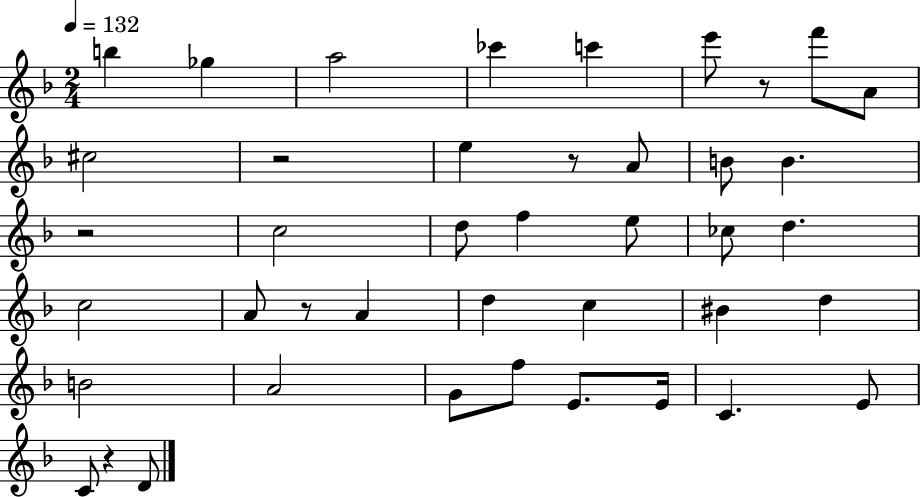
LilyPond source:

{
  \clef treble
  \numericTimeSignature
  \time 2/4
  \key f \major
  \tempo 4 = 132
  b''4 ges''4 | a''2 | ces'''4 c'''4 | e'''8 r8 f'''8 a'8 | \break cis''2 | r2 | e''4 r8 a'8 | b'8 b'4. | \break r2 | c''2 | d''8 f''4 e''8 | ces''8 d''4. | \break c''2 | a'8 r8 a'4 | d''4 c''4 | bis'4 d''4 | \break b'2 | a'2 | g'8 f''8 e'8. e'16 | c'4. e'8 | \break c'8 r4 d'8 | \bar "|."
}